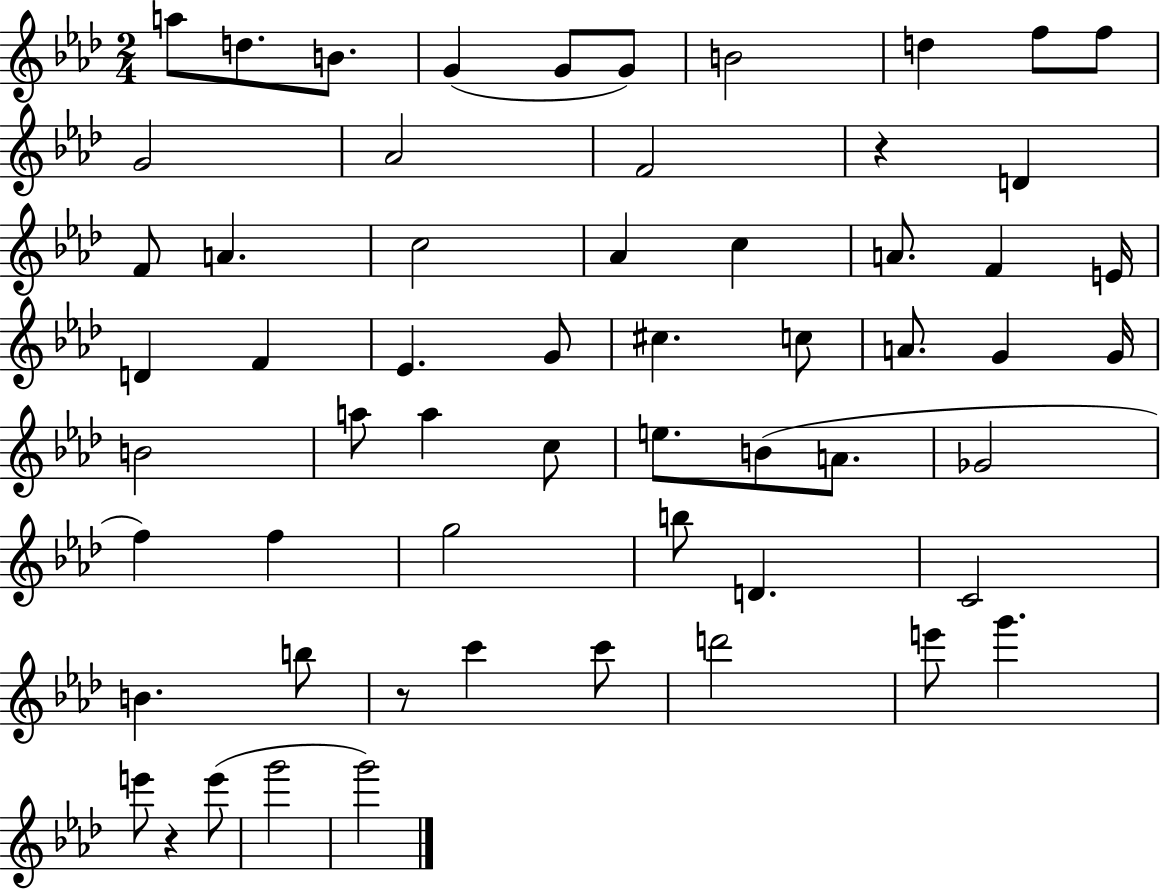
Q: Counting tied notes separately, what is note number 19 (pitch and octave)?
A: C5